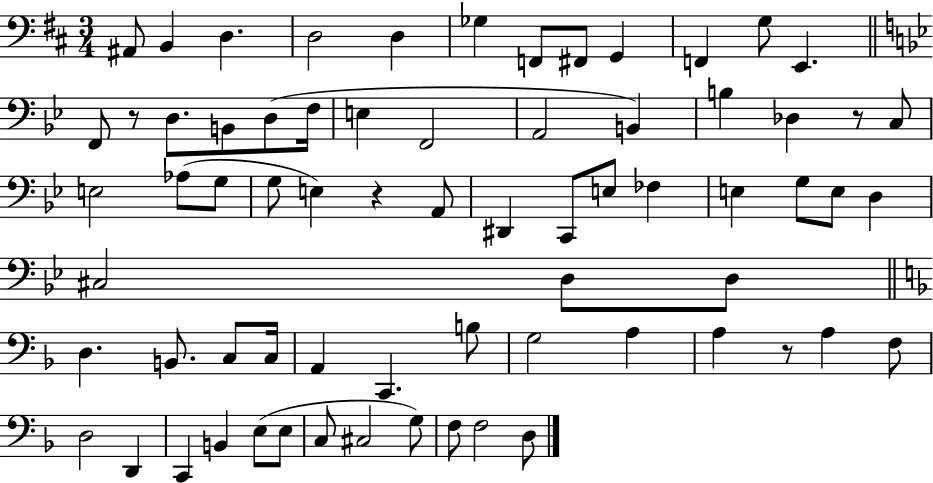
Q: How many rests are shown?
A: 4